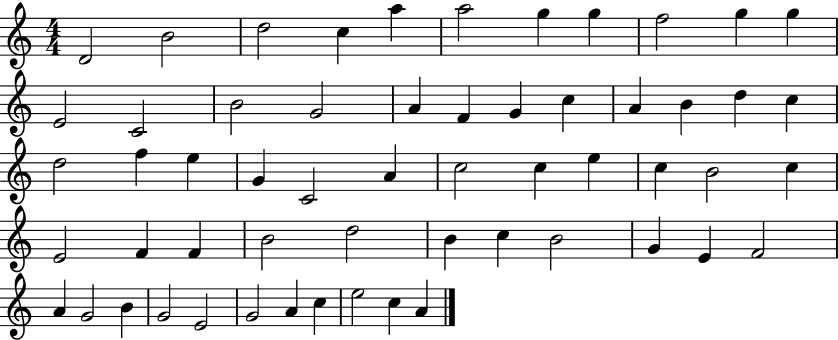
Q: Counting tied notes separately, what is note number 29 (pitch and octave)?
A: A4